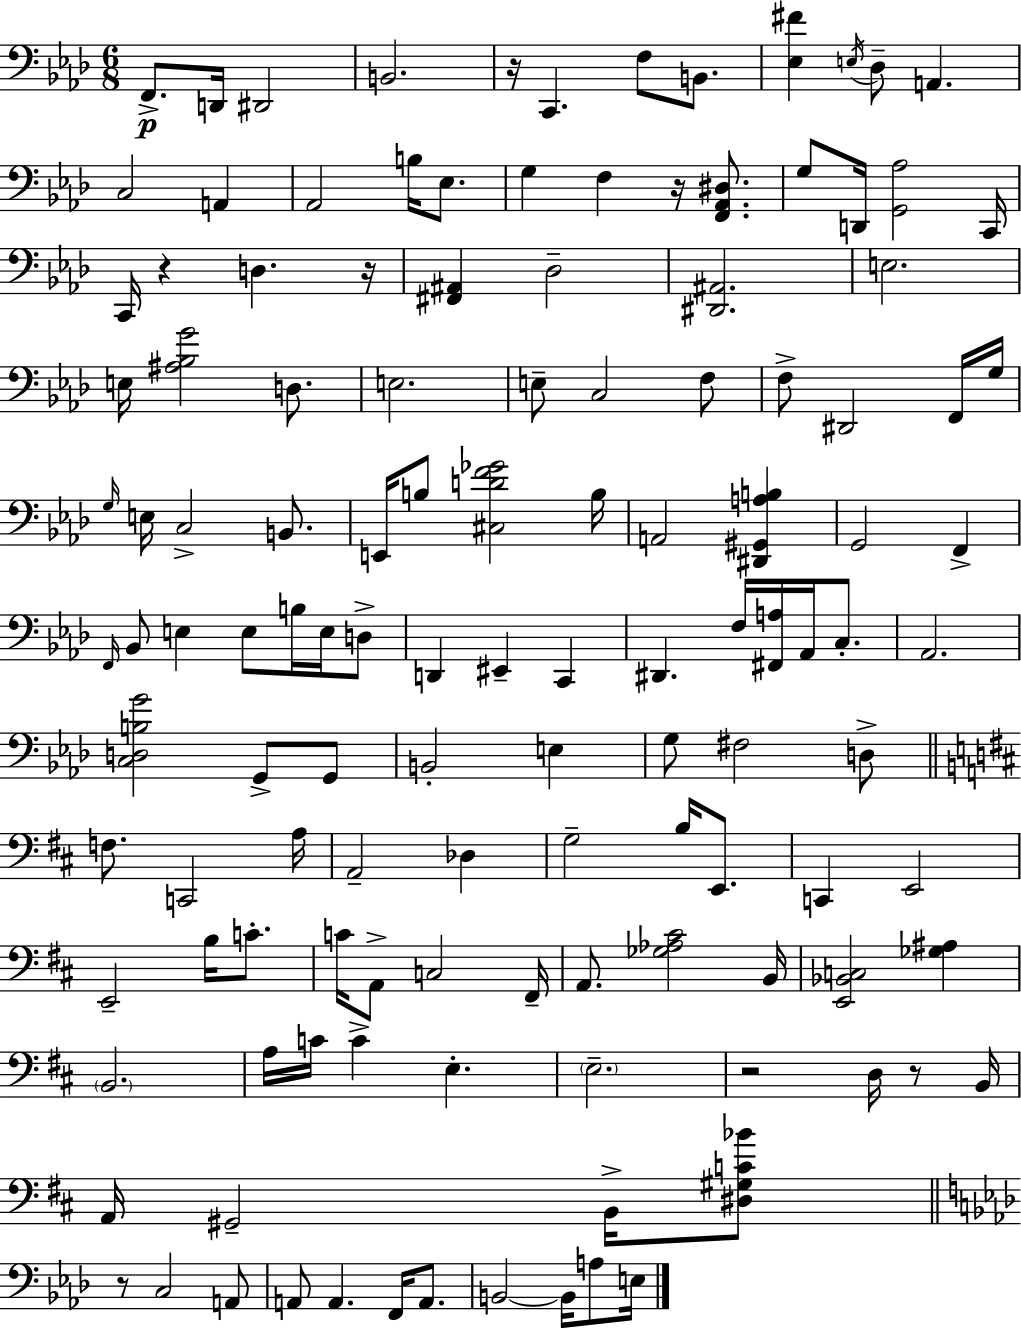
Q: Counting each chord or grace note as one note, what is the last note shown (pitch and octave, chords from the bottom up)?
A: E3